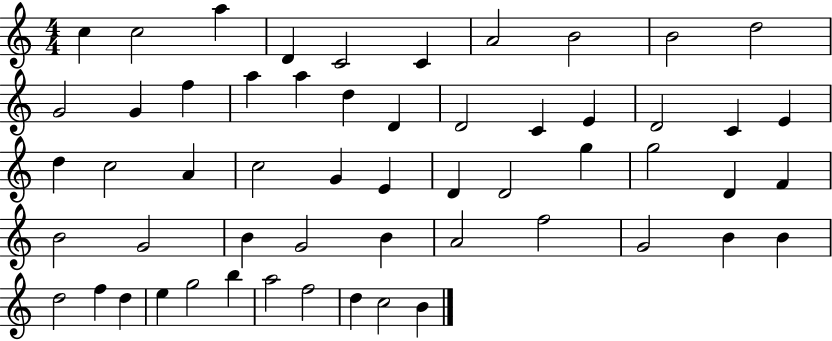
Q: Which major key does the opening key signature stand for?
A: C major